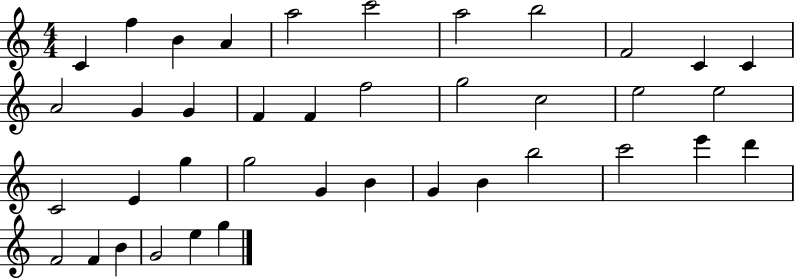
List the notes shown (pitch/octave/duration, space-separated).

C4/q F5/q B4/q A4/q A5/h C6/h A5/h B5/h F4/h C4/q C4/q A4/h G4/q G4/q F4/q F4/q F5/h G5/h C5/h E5/h E5/h C4/h E4/q G5/q G5/h G4/q B4/q G4/q B4/q B5/h C6/h E6/q D6/q F4/h F4/q B4/q G4/h E5/q G5/q